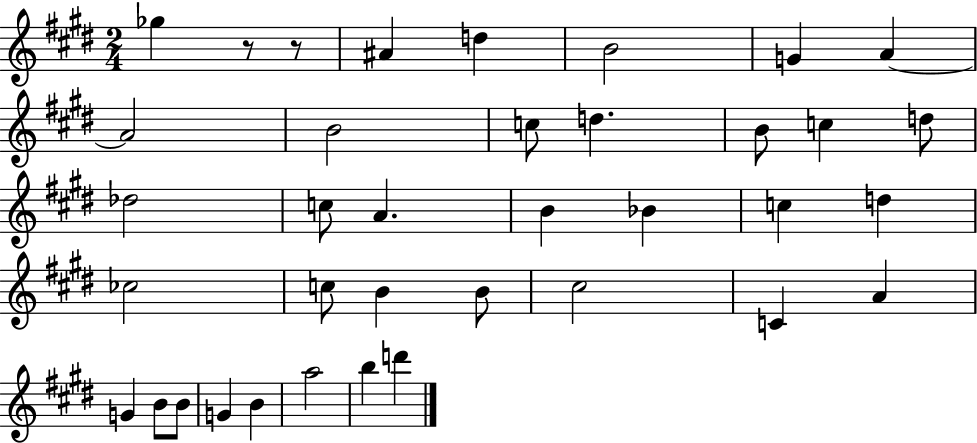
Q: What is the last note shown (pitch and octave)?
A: D6